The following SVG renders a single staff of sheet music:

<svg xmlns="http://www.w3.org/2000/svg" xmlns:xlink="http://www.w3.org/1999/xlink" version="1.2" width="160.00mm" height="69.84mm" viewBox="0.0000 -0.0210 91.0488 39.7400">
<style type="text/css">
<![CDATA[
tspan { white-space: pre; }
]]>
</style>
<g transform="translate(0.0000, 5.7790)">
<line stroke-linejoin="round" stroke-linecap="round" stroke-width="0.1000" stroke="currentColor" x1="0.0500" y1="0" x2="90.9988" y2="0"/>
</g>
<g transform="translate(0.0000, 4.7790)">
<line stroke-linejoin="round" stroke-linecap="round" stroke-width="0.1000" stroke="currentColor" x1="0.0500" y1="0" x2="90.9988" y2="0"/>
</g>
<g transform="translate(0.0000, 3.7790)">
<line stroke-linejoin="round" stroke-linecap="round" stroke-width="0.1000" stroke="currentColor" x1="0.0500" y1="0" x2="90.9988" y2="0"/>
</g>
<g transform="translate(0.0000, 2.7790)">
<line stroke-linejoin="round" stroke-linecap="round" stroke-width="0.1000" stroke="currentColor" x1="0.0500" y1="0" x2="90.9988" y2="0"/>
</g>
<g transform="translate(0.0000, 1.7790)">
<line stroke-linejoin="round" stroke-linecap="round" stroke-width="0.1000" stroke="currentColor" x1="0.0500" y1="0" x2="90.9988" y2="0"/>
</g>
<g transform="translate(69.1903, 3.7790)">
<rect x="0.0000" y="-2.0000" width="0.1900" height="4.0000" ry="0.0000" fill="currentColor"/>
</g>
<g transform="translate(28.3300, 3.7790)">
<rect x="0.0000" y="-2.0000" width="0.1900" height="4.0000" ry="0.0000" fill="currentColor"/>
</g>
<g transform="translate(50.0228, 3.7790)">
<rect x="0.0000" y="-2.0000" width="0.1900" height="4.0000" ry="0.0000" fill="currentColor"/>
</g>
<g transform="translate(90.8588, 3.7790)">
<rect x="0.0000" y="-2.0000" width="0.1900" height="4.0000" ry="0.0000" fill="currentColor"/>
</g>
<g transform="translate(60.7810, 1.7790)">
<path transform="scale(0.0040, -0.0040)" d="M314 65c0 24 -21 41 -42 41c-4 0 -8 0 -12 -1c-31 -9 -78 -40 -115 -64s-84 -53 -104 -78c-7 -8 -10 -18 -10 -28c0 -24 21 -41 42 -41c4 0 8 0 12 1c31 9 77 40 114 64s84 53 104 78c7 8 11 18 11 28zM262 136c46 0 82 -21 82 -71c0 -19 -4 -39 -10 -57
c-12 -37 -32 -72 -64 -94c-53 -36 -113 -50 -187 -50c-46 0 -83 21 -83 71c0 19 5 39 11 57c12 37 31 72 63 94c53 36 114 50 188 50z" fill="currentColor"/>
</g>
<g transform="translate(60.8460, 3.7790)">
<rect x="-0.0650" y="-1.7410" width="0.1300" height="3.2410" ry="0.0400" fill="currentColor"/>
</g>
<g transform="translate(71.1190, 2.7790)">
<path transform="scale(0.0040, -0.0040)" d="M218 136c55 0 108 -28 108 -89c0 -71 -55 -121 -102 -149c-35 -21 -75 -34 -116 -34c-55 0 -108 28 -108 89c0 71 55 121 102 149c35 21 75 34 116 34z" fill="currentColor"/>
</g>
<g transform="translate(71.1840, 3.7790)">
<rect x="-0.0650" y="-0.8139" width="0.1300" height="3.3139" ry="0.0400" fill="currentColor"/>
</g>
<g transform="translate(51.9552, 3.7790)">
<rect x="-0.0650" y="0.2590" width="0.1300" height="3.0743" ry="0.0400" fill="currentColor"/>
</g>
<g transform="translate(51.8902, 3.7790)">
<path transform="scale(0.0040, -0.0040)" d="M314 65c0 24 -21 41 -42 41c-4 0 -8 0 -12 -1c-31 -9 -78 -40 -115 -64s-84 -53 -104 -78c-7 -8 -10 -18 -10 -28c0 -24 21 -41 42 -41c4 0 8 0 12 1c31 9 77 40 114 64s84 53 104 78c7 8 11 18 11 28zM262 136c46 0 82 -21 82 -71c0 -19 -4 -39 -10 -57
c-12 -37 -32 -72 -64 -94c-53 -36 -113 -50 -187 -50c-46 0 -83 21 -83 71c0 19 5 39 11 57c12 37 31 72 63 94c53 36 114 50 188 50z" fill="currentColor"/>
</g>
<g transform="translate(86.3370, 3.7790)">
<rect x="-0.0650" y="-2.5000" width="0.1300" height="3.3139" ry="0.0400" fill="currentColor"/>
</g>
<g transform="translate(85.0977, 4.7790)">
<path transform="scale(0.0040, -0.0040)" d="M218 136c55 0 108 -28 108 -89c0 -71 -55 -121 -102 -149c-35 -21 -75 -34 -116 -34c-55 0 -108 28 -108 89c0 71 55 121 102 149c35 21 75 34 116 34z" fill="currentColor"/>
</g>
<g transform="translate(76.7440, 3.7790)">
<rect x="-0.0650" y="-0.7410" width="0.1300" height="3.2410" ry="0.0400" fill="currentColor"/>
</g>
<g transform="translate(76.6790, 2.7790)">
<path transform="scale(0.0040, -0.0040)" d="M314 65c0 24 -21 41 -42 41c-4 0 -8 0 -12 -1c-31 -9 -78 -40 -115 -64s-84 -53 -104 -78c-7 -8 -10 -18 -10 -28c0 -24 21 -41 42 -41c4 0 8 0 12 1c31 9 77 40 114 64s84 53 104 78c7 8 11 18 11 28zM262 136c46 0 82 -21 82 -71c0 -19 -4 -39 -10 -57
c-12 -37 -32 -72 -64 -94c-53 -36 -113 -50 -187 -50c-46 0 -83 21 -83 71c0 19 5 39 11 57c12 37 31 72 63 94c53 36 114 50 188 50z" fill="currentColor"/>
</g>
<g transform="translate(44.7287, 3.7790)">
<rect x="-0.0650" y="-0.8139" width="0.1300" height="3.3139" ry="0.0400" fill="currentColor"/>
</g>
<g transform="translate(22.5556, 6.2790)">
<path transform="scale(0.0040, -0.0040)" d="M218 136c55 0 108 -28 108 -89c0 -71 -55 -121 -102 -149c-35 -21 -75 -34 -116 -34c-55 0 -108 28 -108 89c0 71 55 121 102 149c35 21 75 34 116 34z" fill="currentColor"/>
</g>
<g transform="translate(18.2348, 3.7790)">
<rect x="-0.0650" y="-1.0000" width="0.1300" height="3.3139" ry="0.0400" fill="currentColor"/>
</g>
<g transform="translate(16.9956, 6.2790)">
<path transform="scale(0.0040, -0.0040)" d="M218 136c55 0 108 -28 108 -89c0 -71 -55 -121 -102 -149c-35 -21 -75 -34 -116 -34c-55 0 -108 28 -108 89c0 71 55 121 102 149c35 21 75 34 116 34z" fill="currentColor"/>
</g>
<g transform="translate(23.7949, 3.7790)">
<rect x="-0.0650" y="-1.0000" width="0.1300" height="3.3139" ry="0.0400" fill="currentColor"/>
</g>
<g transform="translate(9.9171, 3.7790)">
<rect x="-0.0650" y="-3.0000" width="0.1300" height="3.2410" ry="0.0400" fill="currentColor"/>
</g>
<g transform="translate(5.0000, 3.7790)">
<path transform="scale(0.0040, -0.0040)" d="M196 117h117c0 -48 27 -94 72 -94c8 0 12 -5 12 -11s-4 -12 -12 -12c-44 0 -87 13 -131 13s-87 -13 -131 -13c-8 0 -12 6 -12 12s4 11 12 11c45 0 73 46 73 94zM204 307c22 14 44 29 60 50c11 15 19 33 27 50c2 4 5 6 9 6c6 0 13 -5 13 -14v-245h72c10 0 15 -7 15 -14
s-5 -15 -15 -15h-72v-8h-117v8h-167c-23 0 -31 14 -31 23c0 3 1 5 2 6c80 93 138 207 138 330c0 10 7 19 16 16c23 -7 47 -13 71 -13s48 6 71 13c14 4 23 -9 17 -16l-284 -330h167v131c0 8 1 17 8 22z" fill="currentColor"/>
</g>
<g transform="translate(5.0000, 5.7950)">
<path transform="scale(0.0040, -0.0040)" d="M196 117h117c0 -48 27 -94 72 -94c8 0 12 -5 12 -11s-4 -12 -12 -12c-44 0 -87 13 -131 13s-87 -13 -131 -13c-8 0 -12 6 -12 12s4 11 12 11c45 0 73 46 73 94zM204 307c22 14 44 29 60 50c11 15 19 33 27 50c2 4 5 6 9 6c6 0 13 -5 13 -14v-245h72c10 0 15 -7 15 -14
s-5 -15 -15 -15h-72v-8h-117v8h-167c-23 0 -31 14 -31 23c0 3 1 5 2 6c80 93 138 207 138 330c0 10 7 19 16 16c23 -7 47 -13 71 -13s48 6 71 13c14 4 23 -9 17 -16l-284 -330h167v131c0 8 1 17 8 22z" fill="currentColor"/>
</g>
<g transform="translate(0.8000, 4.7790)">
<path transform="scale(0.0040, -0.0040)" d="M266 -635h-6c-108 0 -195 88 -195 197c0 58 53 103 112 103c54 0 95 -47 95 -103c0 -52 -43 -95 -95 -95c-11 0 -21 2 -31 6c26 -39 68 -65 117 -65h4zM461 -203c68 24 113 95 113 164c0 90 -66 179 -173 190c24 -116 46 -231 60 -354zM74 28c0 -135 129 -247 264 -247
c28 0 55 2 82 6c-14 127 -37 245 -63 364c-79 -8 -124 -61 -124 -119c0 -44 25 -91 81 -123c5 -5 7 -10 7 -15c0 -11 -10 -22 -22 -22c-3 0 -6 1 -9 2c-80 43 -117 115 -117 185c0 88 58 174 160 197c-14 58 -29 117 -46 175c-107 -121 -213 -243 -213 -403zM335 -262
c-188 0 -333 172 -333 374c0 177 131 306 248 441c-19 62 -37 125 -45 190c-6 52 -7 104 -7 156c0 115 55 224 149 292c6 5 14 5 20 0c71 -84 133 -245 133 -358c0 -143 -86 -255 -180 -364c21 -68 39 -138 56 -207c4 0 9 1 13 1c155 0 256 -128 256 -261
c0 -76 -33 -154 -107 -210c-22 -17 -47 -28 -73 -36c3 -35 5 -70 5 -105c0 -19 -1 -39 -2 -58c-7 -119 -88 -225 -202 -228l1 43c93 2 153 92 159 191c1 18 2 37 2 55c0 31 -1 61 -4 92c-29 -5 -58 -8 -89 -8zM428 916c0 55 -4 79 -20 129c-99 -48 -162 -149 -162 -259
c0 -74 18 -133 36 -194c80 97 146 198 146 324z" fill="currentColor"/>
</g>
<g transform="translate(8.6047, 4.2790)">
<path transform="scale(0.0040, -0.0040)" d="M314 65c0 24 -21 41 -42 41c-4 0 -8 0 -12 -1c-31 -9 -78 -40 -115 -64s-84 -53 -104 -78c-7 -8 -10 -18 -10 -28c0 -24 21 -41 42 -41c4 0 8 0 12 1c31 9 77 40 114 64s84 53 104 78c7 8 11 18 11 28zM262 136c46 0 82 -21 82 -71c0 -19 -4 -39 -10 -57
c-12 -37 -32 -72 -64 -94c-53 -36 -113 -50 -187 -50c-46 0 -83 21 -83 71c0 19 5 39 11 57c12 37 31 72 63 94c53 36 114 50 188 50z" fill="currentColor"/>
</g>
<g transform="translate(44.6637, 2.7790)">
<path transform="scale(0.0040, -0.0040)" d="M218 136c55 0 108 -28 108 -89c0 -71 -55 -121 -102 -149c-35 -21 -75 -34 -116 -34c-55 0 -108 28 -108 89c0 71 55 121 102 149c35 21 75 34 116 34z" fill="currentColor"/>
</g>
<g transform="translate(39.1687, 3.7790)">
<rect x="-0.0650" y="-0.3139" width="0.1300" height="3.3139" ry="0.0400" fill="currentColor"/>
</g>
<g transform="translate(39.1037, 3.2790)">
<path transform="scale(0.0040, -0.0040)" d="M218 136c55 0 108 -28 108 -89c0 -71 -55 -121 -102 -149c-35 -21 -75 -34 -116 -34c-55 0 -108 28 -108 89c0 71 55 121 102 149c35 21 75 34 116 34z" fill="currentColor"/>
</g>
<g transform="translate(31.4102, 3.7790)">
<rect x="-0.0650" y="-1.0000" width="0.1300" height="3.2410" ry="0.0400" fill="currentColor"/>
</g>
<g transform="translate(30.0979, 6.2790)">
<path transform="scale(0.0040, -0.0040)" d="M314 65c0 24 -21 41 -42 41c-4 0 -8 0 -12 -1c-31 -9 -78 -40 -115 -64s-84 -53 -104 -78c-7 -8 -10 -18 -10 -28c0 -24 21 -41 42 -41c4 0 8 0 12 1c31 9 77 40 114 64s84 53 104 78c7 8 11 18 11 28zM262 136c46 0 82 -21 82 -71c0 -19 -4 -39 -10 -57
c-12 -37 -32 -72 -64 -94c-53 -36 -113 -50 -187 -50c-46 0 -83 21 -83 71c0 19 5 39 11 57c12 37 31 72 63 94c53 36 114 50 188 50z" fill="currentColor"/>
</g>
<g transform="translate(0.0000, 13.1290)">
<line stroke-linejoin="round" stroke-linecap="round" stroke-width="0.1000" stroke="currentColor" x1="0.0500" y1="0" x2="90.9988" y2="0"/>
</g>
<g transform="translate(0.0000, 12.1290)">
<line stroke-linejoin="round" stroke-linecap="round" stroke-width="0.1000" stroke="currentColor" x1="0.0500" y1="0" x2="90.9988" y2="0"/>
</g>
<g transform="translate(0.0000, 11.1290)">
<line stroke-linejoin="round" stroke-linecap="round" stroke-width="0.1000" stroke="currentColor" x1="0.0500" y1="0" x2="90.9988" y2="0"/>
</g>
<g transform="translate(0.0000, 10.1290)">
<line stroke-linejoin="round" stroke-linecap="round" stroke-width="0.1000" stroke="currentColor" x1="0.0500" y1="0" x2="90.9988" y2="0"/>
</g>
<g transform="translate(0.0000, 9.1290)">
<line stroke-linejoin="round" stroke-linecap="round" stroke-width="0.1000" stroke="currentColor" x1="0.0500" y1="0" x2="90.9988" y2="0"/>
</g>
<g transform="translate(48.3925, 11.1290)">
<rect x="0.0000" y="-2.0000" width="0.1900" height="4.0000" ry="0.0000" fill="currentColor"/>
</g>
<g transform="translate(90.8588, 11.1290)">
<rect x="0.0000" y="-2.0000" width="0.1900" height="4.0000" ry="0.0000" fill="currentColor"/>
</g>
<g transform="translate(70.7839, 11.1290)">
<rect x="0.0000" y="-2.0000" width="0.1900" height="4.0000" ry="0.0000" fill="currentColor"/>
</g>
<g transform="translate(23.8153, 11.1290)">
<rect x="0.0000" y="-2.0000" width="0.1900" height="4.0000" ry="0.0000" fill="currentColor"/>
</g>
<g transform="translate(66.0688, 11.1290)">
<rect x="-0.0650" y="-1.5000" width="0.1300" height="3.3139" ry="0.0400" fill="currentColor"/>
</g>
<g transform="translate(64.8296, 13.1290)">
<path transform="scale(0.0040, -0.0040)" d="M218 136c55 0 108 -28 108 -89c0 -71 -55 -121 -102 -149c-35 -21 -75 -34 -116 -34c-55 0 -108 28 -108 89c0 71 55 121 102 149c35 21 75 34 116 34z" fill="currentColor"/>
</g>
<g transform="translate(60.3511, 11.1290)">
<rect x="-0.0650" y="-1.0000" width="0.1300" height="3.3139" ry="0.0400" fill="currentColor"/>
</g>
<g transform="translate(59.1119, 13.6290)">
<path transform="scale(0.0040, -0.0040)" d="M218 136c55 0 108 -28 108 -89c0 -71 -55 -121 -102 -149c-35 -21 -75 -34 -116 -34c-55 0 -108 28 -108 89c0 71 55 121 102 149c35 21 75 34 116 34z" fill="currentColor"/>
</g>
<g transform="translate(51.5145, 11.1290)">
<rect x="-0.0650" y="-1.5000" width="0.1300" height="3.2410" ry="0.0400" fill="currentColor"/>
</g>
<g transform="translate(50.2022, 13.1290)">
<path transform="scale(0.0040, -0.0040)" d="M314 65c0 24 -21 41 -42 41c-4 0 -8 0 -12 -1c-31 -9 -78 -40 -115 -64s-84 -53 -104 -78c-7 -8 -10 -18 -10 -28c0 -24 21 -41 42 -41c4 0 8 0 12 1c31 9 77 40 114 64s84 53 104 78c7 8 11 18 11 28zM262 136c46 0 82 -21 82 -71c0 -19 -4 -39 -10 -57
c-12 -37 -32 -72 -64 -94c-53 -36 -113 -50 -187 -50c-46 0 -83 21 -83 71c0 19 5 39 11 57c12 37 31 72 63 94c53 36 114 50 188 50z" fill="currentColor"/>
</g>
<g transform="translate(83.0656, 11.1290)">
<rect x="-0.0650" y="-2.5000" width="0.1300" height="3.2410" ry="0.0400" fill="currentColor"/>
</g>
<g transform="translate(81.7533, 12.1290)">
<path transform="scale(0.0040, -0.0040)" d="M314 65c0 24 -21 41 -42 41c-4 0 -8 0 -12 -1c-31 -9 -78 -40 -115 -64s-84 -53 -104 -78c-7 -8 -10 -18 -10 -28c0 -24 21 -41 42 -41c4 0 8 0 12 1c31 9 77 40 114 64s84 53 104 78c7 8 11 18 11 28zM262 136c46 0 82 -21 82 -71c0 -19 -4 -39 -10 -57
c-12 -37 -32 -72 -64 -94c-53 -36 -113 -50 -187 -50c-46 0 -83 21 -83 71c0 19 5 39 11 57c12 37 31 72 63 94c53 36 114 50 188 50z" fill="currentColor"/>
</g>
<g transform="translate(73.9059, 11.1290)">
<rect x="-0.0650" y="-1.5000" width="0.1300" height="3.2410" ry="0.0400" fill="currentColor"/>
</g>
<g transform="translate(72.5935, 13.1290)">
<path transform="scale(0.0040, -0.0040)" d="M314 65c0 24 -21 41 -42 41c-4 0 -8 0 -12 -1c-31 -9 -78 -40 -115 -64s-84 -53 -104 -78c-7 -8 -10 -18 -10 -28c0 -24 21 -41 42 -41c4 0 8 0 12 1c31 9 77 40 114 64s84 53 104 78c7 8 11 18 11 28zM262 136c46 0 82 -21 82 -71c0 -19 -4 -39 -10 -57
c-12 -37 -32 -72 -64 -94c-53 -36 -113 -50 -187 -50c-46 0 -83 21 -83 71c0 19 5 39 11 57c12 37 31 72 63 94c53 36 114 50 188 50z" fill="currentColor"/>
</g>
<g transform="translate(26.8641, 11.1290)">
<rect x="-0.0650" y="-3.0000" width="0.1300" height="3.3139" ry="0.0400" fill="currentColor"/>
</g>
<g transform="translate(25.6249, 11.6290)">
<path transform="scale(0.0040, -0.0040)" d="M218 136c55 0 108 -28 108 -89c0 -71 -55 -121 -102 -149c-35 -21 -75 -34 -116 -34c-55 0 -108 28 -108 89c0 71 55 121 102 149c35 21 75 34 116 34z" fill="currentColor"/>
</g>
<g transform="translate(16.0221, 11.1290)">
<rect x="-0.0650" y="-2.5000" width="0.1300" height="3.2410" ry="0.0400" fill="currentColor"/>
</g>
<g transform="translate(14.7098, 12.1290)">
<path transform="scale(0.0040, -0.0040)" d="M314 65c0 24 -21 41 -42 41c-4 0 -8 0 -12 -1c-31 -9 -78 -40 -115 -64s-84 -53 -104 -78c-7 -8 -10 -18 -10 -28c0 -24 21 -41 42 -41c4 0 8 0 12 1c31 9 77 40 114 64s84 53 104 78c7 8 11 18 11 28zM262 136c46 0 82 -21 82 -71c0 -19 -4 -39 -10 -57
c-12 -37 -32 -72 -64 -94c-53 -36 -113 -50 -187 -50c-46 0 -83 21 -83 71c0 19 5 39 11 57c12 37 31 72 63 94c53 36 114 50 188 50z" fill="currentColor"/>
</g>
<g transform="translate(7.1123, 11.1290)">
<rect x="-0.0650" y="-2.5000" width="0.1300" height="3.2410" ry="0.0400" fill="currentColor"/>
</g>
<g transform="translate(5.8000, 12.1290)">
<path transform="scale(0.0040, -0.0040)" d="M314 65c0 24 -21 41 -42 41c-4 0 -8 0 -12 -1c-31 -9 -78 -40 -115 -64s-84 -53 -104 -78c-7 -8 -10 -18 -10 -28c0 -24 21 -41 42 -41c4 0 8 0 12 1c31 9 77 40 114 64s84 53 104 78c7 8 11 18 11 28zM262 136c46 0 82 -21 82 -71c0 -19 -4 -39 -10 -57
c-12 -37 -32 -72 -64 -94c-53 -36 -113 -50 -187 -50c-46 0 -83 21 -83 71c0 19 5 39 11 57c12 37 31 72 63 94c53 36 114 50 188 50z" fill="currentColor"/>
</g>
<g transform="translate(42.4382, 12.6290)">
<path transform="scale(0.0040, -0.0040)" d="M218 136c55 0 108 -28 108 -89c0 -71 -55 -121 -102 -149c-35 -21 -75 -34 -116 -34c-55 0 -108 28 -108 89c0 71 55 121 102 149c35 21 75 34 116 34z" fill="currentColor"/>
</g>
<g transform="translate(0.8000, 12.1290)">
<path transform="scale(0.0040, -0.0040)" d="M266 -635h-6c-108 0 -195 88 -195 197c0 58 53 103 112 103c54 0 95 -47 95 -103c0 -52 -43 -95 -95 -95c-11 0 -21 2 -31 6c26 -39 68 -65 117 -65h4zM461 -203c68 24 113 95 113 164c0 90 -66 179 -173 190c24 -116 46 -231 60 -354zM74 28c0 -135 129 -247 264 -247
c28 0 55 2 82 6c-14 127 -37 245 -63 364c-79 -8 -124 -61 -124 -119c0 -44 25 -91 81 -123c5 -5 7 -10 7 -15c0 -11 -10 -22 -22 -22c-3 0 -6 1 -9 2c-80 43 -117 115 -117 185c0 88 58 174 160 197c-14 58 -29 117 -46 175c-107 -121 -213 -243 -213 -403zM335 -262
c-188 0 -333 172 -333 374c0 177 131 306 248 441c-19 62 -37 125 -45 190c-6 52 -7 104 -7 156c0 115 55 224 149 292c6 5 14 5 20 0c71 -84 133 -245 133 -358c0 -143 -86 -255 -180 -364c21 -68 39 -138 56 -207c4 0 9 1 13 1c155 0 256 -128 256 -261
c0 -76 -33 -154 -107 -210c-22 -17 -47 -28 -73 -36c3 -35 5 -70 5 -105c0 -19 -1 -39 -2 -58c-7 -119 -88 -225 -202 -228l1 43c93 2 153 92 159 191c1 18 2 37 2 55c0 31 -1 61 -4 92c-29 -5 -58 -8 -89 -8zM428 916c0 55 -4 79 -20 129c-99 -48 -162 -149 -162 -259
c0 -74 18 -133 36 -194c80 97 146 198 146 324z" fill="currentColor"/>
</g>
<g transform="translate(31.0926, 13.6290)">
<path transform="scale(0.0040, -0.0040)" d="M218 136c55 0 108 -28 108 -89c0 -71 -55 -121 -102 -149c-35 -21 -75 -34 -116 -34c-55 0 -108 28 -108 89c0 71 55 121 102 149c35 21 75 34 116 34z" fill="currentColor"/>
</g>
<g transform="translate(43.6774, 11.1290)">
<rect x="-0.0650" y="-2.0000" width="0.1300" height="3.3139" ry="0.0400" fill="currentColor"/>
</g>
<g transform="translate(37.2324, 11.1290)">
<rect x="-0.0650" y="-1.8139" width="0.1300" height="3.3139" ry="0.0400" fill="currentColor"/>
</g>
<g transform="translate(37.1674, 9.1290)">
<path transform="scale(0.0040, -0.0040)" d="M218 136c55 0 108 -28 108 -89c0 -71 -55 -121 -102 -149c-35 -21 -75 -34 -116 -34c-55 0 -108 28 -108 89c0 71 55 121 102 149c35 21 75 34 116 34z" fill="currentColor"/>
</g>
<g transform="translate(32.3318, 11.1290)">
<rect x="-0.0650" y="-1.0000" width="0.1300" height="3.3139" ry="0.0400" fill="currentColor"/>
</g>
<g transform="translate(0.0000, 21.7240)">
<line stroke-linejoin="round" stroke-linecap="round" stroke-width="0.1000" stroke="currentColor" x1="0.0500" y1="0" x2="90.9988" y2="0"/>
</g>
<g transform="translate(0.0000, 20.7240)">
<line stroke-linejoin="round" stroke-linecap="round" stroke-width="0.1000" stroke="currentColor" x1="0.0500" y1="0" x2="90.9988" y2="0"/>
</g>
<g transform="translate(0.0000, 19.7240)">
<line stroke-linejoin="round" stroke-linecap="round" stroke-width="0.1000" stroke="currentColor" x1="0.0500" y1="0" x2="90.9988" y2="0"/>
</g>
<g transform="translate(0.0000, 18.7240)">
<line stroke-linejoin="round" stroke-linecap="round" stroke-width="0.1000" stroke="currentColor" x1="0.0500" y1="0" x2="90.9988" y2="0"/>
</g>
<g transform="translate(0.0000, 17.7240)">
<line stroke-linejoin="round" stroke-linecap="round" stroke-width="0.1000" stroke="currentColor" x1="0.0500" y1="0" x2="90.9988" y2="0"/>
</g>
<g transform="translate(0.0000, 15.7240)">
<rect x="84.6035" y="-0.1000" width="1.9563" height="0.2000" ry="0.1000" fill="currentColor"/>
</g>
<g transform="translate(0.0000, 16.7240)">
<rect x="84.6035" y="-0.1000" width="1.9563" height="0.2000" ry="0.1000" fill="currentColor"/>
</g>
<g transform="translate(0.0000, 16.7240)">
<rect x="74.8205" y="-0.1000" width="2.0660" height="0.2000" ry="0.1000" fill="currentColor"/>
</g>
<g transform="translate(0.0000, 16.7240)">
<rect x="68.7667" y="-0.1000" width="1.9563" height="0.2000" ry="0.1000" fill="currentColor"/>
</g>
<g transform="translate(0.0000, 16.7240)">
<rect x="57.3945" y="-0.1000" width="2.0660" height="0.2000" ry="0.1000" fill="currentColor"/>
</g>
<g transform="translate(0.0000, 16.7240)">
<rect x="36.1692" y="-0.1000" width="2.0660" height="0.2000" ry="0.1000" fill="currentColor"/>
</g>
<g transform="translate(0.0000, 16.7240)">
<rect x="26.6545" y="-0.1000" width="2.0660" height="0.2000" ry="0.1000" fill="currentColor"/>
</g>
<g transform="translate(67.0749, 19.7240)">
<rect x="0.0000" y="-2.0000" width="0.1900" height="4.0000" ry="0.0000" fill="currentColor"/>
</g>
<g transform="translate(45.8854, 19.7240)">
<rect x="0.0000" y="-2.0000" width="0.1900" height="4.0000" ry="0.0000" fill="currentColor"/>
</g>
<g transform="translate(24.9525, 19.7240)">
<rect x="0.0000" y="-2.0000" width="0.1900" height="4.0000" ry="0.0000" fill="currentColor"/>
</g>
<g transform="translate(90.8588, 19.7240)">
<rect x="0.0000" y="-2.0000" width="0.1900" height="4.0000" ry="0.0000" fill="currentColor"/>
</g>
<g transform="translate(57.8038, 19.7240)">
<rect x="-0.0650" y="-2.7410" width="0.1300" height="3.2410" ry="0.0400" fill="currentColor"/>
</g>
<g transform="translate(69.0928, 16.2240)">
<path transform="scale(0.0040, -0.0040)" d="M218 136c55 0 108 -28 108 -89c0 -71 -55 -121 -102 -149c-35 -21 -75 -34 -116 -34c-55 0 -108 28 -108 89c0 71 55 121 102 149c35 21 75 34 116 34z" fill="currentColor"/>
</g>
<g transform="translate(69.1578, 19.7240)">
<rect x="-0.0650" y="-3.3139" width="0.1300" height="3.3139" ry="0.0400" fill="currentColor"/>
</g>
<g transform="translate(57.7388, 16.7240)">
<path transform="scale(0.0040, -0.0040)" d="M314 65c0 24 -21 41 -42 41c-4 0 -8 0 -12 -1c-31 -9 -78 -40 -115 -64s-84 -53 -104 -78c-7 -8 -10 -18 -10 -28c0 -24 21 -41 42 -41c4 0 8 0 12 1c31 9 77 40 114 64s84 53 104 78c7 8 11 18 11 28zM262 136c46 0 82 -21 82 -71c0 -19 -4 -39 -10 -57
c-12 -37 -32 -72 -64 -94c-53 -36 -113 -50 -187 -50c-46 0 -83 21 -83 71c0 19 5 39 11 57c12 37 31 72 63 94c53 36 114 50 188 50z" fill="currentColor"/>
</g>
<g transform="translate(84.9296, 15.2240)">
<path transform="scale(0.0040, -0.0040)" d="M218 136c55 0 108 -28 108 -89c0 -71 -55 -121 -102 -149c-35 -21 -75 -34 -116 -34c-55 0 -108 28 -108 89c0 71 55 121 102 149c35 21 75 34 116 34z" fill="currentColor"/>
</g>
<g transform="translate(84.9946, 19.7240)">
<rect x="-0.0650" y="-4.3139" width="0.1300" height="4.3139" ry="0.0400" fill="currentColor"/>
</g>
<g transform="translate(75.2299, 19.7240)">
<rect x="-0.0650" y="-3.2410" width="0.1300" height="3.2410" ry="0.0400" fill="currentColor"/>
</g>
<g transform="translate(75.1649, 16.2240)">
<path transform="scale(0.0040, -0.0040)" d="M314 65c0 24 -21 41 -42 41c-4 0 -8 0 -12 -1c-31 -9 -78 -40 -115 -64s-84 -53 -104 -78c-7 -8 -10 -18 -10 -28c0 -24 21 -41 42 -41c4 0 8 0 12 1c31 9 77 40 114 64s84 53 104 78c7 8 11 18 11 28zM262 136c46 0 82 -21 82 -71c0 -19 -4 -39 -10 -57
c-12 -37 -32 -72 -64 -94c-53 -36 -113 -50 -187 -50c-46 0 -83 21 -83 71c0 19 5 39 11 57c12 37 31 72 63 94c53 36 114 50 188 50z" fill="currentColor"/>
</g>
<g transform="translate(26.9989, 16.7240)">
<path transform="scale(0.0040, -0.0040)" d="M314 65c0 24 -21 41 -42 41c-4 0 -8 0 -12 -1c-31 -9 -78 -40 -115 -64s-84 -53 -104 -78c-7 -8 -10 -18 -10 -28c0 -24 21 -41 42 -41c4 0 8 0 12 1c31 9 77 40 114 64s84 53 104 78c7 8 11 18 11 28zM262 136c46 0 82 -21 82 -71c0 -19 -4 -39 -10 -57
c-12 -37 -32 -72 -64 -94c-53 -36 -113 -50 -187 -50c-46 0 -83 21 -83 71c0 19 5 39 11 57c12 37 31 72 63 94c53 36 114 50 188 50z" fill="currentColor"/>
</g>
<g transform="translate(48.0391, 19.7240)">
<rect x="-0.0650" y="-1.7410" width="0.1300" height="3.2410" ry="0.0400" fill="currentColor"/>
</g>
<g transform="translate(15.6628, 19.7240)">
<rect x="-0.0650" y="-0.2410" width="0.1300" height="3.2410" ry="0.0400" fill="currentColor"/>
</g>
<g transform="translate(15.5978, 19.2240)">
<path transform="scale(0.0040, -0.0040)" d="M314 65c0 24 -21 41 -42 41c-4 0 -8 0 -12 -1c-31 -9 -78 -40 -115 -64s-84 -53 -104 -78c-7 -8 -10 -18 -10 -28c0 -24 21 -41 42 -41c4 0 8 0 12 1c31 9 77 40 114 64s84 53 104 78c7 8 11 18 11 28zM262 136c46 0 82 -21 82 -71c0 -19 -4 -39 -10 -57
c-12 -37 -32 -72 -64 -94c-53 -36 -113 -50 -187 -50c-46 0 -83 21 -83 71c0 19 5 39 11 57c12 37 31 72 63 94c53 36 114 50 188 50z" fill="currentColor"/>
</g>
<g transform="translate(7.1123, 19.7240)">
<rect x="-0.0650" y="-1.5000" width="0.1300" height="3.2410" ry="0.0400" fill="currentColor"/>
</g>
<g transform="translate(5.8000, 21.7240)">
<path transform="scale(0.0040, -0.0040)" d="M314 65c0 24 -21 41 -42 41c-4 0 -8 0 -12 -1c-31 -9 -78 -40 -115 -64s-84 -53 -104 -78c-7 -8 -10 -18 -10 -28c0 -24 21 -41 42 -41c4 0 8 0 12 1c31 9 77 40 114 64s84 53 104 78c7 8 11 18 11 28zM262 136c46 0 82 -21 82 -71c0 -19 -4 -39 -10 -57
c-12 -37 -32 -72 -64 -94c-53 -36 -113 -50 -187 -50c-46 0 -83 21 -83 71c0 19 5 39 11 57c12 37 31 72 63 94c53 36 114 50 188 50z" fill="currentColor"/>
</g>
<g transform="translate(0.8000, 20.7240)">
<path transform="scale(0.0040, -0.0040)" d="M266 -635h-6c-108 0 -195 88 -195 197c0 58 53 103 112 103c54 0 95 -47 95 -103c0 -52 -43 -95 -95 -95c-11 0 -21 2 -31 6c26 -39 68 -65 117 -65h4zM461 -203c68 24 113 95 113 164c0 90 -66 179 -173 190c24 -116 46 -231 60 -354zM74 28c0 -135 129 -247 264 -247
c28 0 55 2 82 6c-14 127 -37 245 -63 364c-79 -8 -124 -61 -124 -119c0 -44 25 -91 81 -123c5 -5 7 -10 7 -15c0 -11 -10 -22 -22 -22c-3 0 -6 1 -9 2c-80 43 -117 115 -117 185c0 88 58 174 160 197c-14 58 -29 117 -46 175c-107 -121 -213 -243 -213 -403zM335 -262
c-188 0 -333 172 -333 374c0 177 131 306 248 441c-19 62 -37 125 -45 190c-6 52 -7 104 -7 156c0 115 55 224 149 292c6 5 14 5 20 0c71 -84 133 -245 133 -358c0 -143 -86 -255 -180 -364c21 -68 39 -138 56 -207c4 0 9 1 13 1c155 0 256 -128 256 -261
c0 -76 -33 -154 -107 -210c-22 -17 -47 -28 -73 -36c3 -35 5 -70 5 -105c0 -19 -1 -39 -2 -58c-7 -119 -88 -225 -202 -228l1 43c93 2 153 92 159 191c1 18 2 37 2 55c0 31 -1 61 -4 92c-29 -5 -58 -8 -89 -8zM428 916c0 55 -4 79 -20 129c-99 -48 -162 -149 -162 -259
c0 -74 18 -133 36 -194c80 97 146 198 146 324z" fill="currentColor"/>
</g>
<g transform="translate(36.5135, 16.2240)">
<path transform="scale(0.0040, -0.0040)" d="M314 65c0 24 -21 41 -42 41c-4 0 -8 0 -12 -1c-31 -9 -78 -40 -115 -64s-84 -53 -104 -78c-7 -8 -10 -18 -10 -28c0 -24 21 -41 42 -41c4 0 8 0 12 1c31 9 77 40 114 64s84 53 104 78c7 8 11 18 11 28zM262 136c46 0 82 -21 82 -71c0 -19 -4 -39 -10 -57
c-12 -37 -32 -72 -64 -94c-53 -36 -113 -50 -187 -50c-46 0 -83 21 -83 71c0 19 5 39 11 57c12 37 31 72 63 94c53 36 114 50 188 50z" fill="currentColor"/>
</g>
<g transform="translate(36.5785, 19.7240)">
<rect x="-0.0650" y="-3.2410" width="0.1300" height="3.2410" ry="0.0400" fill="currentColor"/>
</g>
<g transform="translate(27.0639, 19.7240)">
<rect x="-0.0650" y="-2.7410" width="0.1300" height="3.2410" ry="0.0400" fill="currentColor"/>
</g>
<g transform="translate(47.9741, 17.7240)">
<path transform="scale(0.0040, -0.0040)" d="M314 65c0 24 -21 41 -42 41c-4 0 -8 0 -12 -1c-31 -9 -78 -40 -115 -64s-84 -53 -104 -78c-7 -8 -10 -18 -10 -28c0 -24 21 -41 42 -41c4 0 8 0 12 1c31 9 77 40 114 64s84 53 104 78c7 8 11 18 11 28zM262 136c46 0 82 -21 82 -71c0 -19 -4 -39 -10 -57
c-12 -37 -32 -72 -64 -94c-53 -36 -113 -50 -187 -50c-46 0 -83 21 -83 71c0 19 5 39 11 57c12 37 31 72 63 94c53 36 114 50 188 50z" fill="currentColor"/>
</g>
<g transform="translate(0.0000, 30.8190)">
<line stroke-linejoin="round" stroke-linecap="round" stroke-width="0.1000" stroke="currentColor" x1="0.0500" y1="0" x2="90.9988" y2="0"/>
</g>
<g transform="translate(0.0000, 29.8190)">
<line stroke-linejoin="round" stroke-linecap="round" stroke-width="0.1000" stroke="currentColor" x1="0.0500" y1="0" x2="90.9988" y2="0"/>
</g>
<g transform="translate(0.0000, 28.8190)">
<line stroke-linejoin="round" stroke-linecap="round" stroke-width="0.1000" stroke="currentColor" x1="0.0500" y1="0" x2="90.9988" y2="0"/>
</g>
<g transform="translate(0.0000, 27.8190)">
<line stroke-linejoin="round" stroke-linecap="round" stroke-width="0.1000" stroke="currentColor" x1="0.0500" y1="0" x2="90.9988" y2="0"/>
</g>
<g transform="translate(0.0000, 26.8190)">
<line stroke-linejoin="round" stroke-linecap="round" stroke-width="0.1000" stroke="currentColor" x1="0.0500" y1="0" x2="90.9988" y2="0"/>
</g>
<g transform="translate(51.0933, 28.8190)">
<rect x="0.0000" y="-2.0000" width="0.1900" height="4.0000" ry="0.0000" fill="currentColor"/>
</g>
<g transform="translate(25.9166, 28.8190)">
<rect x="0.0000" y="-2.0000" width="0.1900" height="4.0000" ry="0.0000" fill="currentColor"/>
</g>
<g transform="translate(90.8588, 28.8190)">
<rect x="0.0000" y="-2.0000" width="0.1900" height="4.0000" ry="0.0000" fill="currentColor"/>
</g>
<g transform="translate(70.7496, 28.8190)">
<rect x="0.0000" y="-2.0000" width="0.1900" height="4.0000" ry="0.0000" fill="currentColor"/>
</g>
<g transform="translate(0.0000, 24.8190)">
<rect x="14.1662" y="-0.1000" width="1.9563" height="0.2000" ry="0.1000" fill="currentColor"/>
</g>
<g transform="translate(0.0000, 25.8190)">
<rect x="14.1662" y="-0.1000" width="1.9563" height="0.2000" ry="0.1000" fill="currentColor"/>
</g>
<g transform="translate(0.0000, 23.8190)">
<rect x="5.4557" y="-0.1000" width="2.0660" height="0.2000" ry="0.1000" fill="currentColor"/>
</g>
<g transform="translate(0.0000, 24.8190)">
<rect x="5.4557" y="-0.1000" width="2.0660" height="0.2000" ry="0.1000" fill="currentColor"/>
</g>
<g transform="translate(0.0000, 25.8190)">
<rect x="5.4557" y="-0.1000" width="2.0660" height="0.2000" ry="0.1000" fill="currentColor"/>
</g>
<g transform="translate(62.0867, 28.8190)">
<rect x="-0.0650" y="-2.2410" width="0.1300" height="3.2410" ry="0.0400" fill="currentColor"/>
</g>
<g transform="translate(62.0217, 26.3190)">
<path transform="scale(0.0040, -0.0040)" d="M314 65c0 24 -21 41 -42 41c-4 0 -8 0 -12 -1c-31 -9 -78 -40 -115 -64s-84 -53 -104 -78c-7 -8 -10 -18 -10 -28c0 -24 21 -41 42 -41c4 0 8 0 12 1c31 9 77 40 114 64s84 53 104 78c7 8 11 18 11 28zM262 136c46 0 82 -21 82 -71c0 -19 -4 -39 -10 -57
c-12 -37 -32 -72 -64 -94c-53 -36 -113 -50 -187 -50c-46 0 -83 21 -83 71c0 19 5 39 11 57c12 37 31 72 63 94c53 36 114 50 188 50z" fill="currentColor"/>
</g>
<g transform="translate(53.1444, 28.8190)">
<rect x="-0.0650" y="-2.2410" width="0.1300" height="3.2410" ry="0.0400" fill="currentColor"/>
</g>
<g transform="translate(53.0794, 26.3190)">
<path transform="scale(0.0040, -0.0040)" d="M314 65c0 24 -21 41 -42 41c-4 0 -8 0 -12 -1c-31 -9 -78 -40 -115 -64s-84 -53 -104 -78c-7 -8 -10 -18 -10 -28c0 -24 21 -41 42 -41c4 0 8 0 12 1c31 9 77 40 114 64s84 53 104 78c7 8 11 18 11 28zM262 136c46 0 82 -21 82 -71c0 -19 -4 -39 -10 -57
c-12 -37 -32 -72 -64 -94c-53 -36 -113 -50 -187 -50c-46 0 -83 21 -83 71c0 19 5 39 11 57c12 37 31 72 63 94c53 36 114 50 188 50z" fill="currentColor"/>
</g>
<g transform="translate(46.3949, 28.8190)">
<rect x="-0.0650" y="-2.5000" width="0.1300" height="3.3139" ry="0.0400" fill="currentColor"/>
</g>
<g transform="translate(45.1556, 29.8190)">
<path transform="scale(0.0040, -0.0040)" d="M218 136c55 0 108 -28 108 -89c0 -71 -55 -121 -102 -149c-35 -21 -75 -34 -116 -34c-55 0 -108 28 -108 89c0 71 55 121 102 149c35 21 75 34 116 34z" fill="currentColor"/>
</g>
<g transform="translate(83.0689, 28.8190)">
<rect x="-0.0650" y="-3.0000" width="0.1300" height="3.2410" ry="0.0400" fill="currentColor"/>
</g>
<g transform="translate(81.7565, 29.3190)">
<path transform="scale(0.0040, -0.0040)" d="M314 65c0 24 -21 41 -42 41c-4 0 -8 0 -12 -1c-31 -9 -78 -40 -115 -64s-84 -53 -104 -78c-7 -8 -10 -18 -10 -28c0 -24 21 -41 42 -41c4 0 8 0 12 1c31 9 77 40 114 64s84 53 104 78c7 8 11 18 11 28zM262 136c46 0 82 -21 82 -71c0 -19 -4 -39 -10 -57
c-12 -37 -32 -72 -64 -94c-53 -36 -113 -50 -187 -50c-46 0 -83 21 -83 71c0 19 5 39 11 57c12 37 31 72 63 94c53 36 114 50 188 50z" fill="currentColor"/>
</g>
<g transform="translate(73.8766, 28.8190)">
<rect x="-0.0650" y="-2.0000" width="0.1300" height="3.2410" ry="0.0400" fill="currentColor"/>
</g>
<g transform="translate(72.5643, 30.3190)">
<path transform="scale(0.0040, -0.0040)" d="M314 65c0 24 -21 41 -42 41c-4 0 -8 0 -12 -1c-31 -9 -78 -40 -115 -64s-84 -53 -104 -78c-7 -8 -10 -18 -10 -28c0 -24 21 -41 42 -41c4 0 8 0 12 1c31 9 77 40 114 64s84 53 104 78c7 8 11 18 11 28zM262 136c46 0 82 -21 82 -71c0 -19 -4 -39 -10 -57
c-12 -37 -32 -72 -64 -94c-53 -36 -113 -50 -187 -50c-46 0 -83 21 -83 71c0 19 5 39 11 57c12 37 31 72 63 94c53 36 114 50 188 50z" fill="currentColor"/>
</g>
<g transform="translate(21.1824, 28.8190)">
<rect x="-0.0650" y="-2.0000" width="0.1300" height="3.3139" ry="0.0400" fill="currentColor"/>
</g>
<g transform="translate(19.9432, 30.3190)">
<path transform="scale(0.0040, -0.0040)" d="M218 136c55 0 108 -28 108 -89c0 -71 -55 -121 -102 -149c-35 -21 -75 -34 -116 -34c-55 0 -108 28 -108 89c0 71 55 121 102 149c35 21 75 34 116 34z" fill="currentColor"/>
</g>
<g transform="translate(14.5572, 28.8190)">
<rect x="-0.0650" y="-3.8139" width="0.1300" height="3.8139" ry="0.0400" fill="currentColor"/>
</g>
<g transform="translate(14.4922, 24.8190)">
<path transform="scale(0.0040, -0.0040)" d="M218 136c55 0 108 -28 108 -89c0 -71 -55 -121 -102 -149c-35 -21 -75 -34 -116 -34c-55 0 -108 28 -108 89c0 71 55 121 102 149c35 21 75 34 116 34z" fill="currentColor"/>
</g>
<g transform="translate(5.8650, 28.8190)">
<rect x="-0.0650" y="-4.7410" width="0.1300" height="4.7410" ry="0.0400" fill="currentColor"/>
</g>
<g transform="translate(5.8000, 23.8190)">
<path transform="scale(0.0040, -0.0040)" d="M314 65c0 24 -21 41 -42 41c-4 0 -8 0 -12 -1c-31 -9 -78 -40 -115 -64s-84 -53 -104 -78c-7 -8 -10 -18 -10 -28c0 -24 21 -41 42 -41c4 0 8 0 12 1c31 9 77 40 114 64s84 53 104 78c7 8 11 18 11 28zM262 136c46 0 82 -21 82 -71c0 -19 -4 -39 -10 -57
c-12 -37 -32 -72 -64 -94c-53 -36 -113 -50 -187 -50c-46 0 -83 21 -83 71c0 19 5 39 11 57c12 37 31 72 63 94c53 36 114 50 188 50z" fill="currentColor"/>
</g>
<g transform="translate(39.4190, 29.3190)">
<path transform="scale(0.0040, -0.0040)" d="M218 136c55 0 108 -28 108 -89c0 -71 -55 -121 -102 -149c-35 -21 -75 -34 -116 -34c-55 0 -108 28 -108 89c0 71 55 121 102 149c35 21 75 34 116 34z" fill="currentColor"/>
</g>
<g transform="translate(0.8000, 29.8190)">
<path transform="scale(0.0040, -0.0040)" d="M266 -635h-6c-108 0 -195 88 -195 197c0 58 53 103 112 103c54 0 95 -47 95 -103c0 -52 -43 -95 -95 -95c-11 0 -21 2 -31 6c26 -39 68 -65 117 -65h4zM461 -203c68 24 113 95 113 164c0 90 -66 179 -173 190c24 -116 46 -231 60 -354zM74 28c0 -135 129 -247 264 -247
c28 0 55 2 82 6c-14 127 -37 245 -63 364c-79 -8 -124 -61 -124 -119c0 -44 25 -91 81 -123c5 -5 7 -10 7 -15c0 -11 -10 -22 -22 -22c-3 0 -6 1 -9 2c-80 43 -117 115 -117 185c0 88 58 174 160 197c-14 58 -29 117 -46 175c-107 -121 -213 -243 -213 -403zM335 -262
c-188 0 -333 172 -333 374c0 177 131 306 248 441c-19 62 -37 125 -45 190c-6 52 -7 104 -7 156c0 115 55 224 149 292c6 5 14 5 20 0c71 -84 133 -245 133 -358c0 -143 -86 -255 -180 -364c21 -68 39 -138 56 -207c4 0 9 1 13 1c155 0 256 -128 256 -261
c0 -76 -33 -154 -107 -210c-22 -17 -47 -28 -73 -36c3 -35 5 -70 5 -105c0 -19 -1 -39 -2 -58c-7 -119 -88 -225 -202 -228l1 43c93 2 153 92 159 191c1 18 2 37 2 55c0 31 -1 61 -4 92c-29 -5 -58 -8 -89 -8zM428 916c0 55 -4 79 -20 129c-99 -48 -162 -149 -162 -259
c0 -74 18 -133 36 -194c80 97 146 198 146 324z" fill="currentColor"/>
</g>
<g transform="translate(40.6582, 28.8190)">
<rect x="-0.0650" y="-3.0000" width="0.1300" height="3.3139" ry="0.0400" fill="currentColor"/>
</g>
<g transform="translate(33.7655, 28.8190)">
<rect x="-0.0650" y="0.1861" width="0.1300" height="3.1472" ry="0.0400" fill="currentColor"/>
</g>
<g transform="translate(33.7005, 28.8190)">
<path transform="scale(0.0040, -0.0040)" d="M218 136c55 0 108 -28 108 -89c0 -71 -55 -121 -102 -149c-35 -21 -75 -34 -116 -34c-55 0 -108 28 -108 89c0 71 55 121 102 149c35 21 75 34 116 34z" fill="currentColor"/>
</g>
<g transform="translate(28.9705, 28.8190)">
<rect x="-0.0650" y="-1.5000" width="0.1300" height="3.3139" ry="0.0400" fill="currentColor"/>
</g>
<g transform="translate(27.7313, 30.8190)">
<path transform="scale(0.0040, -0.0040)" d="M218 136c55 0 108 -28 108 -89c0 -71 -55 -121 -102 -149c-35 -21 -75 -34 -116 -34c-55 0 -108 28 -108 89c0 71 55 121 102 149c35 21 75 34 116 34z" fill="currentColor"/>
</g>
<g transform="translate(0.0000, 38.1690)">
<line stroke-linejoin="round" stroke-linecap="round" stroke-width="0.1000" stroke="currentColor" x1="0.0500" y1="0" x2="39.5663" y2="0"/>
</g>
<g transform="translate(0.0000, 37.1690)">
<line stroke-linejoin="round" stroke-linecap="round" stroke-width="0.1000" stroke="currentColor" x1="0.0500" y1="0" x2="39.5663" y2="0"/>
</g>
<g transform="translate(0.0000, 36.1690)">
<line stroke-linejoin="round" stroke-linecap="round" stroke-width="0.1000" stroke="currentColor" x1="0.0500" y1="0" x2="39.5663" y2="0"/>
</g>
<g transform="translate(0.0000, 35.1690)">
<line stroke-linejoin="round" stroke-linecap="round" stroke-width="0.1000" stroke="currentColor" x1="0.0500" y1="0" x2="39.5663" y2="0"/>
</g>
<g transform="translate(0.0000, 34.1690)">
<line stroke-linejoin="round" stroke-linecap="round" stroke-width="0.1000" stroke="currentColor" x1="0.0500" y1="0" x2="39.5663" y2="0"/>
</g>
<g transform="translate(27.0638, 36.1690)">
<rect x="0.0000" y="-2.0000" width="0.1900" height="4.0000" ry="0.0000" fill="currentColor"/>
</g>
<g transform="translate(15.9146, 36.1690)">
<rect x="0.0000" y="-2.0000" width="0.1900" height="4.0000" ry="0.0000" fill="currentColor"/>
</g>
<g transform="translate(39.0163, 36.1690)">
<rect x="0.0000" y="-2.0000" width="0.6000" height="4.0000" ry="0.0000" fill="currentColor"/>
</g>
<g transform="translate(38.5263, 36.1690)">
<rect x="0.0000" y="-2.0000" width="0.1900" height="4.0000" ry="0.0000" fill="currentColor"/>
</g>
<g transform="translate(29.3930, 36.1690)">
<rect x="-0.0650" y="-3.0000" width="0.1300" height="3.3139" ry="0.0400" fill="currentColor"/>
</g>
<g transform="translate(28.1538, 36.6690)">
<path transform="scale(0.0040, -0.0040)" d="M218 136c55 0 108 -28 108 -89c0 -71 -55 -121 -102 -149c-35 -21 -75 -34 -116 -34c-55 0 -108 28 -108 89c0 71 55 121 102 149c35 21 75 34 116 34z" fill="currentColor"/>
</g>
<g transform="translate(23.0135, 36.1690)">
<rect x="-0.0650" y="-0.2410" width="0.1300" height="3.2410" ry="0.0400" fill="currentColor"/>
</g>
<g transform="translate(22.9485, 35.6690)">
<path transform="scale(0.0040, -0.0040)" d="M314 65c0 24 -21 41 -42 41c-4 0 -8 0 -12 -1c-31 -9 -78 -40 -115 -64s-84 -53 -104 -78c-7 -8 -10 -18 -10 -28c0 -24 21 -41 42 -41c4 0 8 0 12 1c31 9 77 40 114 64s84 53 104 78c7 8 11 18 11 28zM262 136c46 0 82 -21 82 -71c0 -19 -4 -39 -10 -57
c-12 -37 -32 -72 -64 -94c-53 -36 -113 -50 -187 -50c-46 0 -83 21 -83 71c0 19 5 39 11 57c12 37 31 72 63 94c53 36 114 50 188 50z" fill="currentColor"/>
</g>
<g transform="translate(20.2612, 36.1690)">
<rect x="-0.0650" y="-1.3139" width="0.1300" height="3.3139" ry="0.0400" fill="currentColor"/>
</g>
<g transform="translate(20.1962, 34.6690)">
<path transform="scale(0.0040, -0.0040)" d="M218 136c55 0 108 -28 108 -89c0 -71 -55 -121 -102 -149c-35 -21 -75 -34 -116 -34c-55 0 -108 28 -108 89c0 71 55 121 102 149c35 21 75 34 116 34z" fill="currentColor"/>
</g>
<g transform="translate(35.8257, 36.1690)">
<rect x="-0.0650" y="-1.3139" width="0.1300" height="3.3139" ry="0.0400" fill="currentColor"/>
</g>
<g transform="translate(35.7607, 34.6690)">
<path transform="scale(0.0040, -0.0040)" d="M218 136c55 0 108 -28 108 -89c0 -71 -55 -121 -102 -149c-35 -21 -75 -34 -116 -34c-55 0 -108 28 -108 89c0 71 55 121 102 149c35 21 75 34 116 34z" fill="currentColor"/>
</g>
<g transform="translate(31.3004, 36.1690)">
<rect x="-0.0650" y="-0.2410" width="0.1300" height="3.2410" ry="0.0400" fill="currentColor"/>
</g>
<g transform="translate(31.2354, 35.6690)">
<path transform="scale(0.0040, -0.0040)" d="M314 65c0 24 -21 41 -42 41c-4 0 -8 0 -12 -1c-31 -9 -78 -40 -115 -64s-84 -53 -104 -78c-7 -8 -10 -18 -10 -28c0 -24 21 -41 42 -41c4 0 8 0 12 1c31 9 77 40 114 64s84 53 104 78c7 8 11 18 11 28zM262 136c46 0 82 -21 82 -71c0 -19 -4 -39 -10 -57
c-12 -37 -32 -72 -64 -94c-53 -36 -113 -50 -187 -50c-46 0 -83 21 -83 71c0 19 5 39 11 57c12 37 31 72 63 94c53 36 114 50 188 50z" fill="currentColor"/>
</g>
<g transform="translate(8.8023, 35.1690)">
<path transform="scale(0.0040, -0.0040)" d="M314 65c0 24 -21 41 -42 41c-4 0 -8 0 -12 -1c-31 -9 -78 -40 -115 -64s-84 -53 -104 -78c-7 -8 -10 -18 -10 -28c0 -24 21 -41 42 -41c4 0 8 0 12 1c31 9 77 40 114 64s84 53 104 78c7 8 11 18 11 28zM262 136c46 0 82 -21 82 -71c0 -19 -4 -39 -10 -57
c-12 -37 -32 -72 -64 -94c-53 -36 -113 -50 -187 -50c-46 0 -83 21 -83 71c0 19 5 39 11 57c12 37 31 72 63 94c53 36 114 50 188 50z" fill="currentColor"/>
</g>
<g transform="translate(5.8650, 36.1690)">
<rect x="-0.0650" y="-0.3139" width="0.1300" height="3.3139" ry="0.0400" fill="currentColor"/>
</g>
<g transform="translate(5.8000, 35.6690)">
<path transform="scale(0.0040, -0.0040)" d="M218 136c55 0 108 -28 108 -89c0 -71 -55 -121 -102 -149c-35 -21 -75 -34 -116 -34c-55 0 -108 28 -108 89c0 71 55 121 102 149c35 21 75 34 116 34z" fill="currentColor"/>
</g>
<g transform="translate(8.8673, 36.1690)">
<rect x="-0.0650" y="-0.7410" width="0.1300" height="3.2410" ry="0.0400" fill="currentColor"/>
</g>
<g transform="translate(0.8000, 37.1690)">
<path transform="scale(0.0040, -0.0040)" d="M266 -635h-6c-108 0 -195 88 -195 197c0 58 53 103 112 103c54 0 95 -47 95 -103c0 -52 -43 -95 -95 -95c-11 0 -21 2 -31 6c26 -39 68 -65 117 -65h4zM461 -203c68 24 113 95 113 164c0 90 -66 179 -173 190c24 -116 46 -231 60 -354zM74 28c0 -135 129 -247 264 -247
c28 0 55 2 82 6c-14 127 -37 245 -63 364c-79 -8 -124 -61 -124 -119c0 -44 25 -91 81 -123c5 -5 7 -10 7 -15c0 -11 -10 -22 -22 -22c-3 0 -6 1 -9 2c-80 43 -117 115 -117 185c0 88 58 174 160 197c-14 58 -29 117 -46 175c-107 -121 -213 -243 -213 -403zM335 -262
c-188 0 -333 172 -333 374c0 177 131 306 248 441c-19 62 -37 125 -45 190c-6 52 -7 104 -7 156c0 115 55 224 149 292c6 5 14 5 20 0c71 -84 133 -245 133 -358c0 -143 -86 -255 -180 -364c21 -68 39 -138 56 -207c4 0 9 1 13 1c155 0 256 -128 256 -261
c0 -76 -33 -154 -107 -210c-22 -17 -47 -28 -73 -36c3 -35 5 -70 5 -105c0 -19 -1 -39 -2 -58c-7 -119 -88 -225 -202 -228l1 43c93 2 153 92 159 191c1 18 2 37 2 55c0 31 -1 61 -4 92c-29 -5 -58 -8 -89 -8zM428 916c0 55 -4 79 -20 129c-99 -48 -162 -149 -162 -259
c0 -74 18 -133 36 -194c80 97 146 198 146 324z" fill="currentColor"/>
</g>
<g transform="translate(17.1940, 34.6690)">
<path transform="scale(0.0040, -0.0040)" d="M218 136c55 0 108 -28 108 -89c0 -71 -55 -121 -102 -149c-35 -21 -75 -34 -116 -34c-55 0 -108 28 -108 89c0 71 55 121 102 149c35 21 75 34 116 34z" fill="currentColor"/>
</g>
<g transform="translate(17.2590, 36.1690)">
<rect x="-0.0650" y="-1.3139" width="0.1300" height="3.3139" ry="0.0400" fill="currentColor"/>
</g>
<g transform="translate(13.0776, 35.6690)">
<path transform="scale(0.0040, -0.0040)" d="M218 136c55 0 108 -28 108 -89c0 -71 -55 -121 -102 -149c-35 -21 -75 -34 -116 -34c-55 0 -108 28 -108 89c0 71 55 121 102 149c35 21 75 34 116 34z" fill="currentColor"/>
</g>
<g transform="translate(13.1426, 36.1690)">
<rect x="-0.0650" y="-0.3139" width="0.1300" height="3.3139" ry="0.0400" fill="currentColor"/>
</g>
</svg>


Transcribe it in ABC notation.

X:1
T:
M:4/4
L:1/8
K:C
A4 D2 D2 | D4 c2 d2 | B4 f4 | d2 d4 G2 |
G4 G4 | A2 D2 f2 F2 | E4 D2 E2 | E4 G4 |
E4 c4 | a4 b4 | f4 a4 | b2 b4 d'2 |
e'4 c'2 F2 | E2 B2 A2 G2 | g4 g4 | F4 A4 |
c2 d4 c2 | e2 e2 c4 | A2 c4 e2 |]